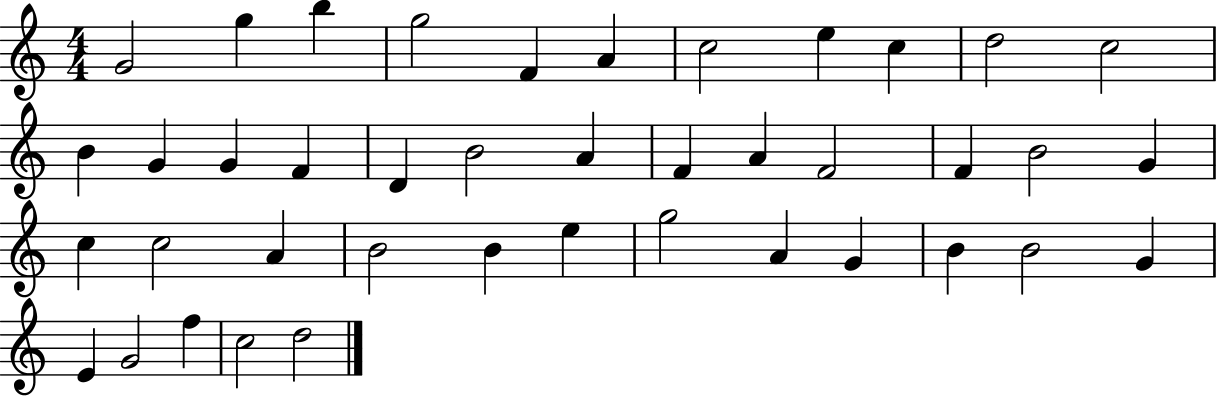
{
  \clef treble
  \numericTimeSignature
  \time 4/4
  \key c \major
  g'2 g''4 b''4 | g''2 f'4 a'4 | c''2 e''4 c''4 | d''2 c''2 | \break b'4 g'4 g'4 f'4 | d'4 b'2 a'4 | f'4 a'4 f'2 | f'4 b'2 g'4 | \break c''4 c''2 a'4 | b'2 b'4 e''4 | g''2 a'4 g'4 | b'4 b'2 g'4 | \break e'4 g'2 f''4 | c''2 d''2 | \bar "|."
}